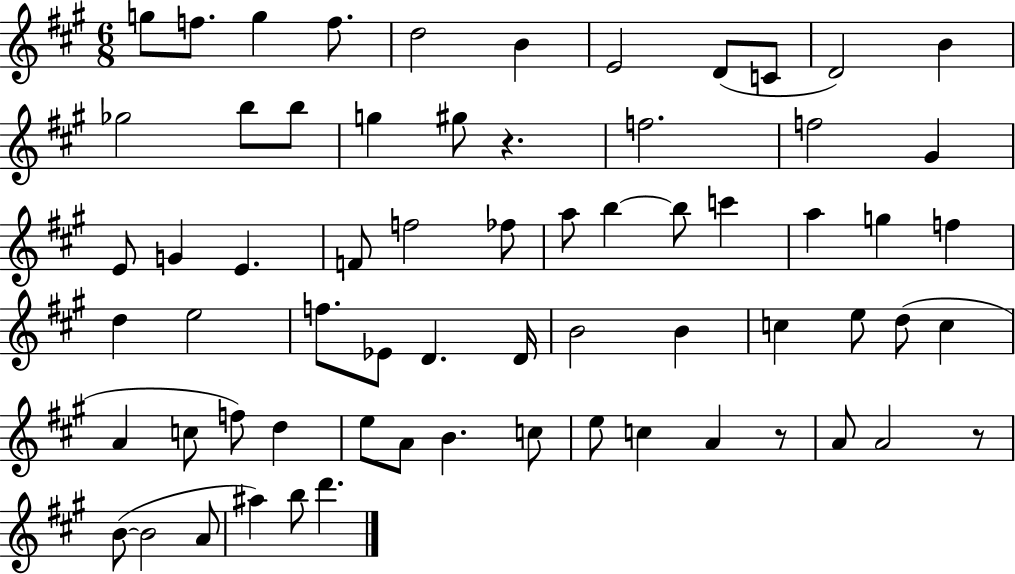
X:1
T:
M:6/8
L:1/8
K:A
=g =f3/2 =g2 =f3/2 | d4 B2 | E4 (D =C | D4) B2 |
_g4 b b | =g2 ^g z3 | =f6 | =f4 G2 |
E =G2 E3 | =F =f4 _f | a b2- b =c'2 | a2 =g2 =f2 |
d2 e4 | =f3/2 _E D3 D/2 | B4 B2 | =c2 e (d =c2 |
A2 =c =f) d2 | e A B3 =c | e =c2 A2 z | A A4 z |
(B- B4 A | ^a2) b d'3 |]